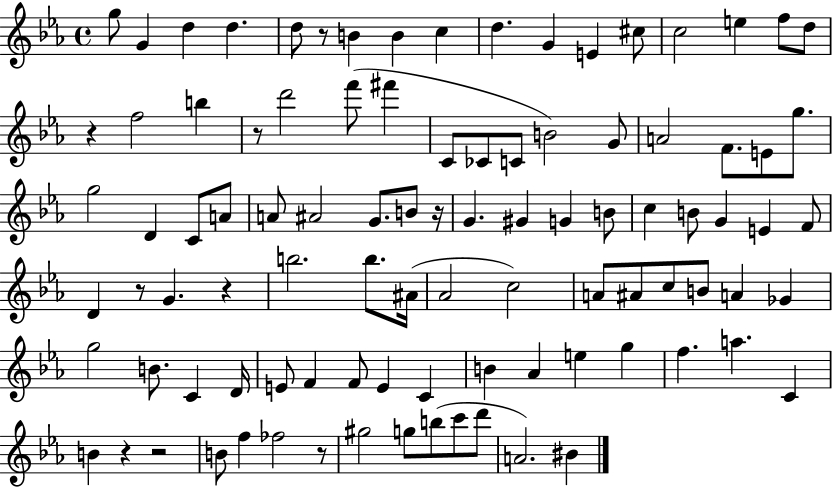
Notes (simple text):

G5/e G4/q D5/q D5/q. D5/e R/e B4/q B4/q C5/q D5/q. G4/q E4/q C#5/e C5/h E5/q F5/e D5/e R/q F5/h B5/q R/e D6/h F6/e F#6/q C4/e Cb4/e C4/e B4/h G4/e A4/h F4/e. E4/e G5/e. G5/h D4/q C4/e A4/e A4/e A#4/h G4/e. B4/e R/s G4/q. G#4/q G4/q B4/e C5/q B4/e G4/q E4/q F4/e D4/q R/e G4/q. R/q B5/h. B5/e. A#4/s Ab4/h C5/h A4/e A#4/e C5/e B4/e A4/q Gb4/q G5/h B4/e. C4/q D4/s E4/e F4/q F4/e E4/q C4/q B4/q Ab4/q E5/q G5/q F5/q. A5/q. C4/q B4/q R/q R/h B4/e F5/q Fb5/h R/e G#5/h G5/e B5/e C6/e D6/e A4/h. B#4/q